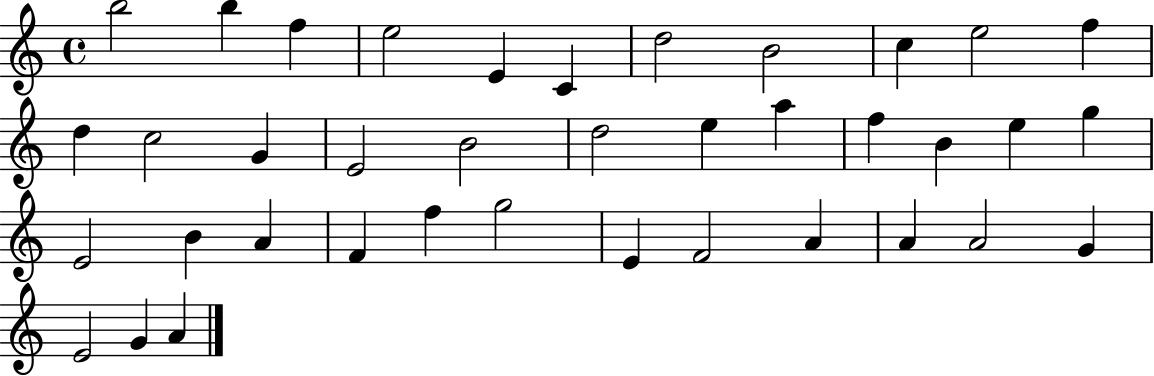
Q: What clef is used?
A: treble